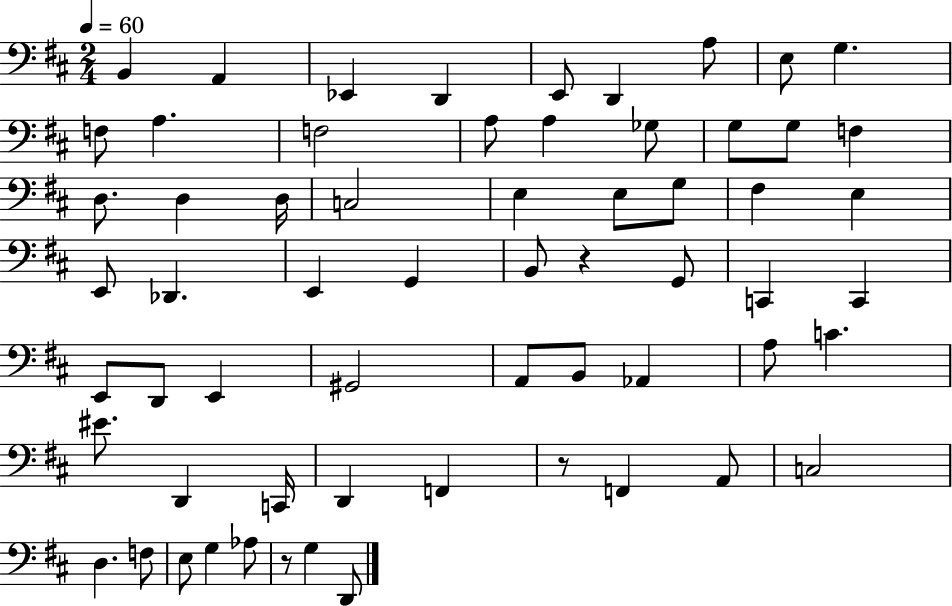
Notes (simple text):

B2/q A2/q Eb2/q D2/q E2/e D2/q A3/e E3/e G3/q. F3/e A3/q. F3/h A3/e A3/q Gb3/e G3/e G3/e F3/q D3/e. D3/q D3/s C3/h E3/q E3/e G3/e F#3/q E3/q E2/e Db2/q. E2/q G2/q B2/e R/q G2/e C2/q C2/q E2/e D2/e E2/q G#2/h A2/e B2/e Ab2/q A3/e C4/q. E#4/e. D2/q C2/s D2/q F2/q R/e F2/q A2/e C3/h D3/q. F3/e E3/e G3/q Ab3/e R/e G3/q D2/e